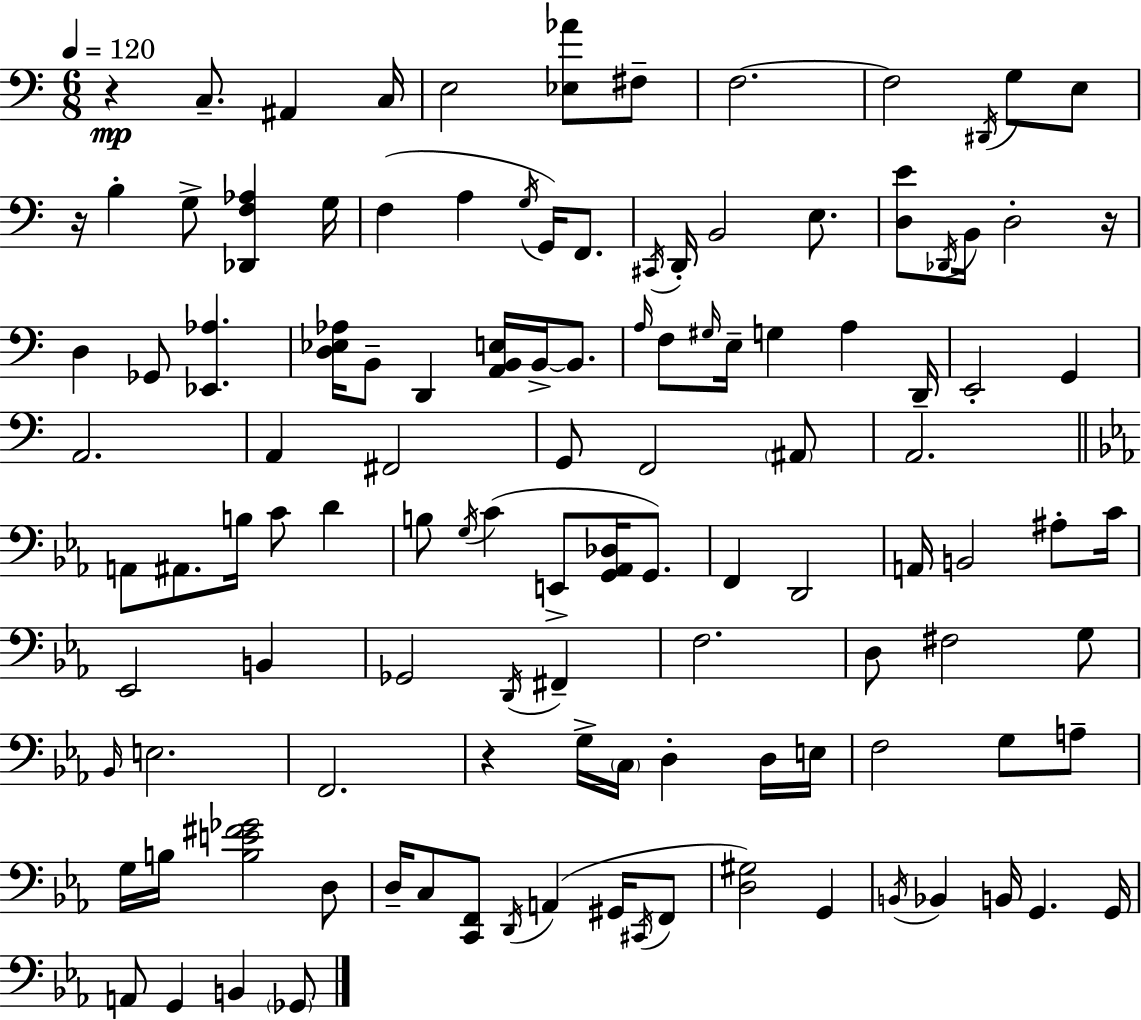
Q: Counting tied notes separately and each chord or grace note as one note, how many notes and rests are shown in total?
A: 117